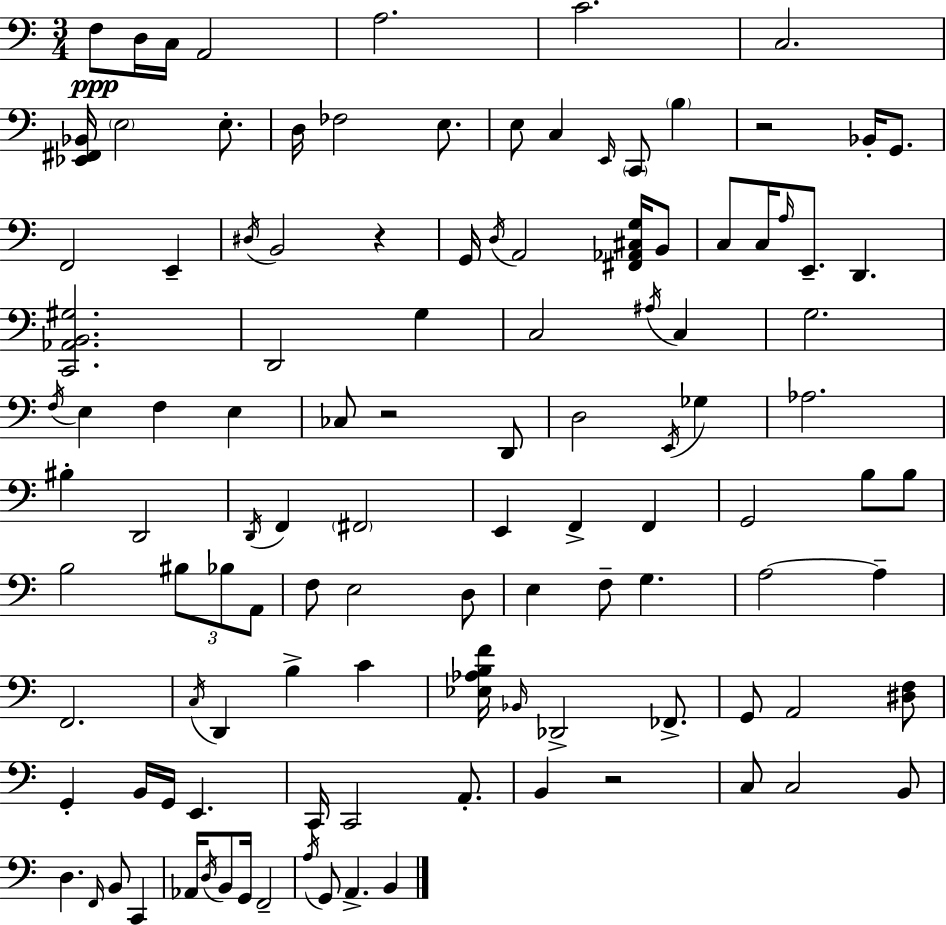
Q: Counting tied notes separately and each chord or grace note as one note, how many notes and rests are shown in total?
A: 114